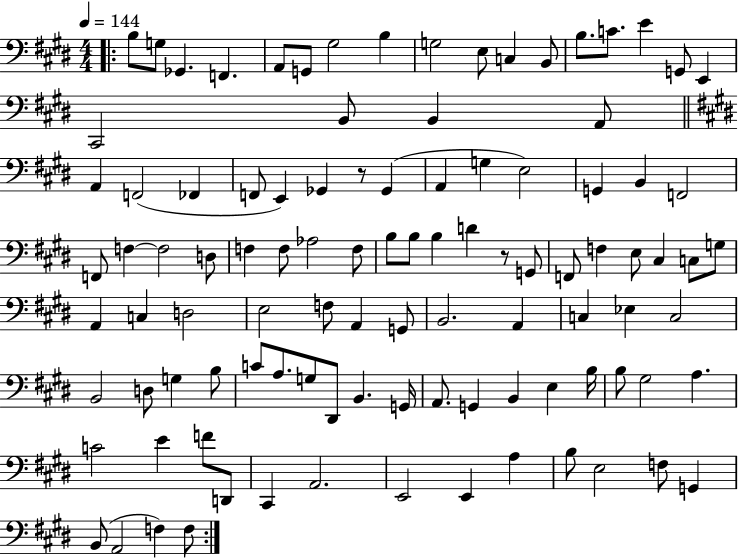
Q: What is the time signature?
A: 4/4